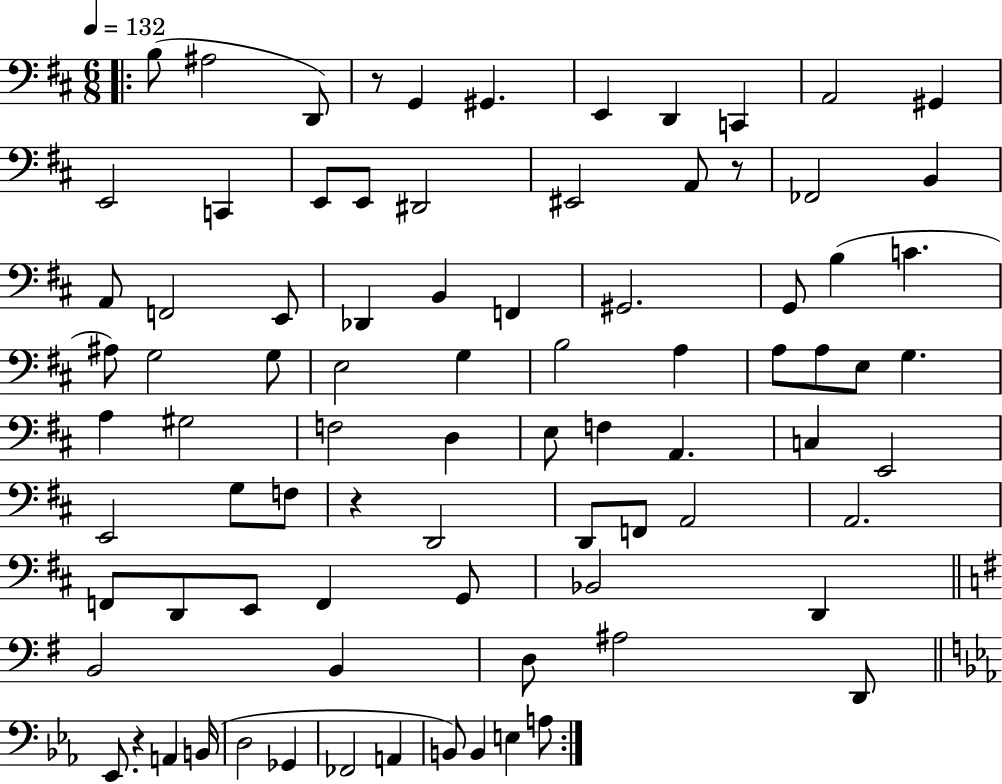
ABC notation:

X:1
T:
M:6/8
L:1/8
Q:1/4=132
K:D clef=bass
|: (B, ^A,4 D,,) | z G,,2 ^G,,3 | E,,2 D,,2 =C,,2 | A,,4 ^G,,2 |
E,,4 =C,,2 | E,, E,, ^D,,4 | ^E,,4 A,, z | _F,,4 B,,2 |
A,, =F,,4 E,, | _D,,2 B,,2 =F,,2 | ^G,,6 | G,, (B,2 =C3 |
^A,) G,4 G, | E,4 G,2 | B,4 A,2 | A, A, E, G,3 |
A,2 ^G,4 | =F,4 D,2 | E, =F,2 A,,3 | =C,2 E,,4 |
E,,4 G, =F, | z2 D,,4 | D,, =F,, A,,4 | A,,6 |
=F,, D,, E,, =F,,2 G,, | _B,,4 D,,2 ||
K:G clef=bass
B,,4 B,,2 | D, ^A,4 D,, ||
K:Eb clef=bass
E,,3/2 z2 =A,,2 (=B,,/2 | D,4 _G,,2 | _F,,4 =A,,2 | =B,,) =B,,2 =E,2 =A, :|